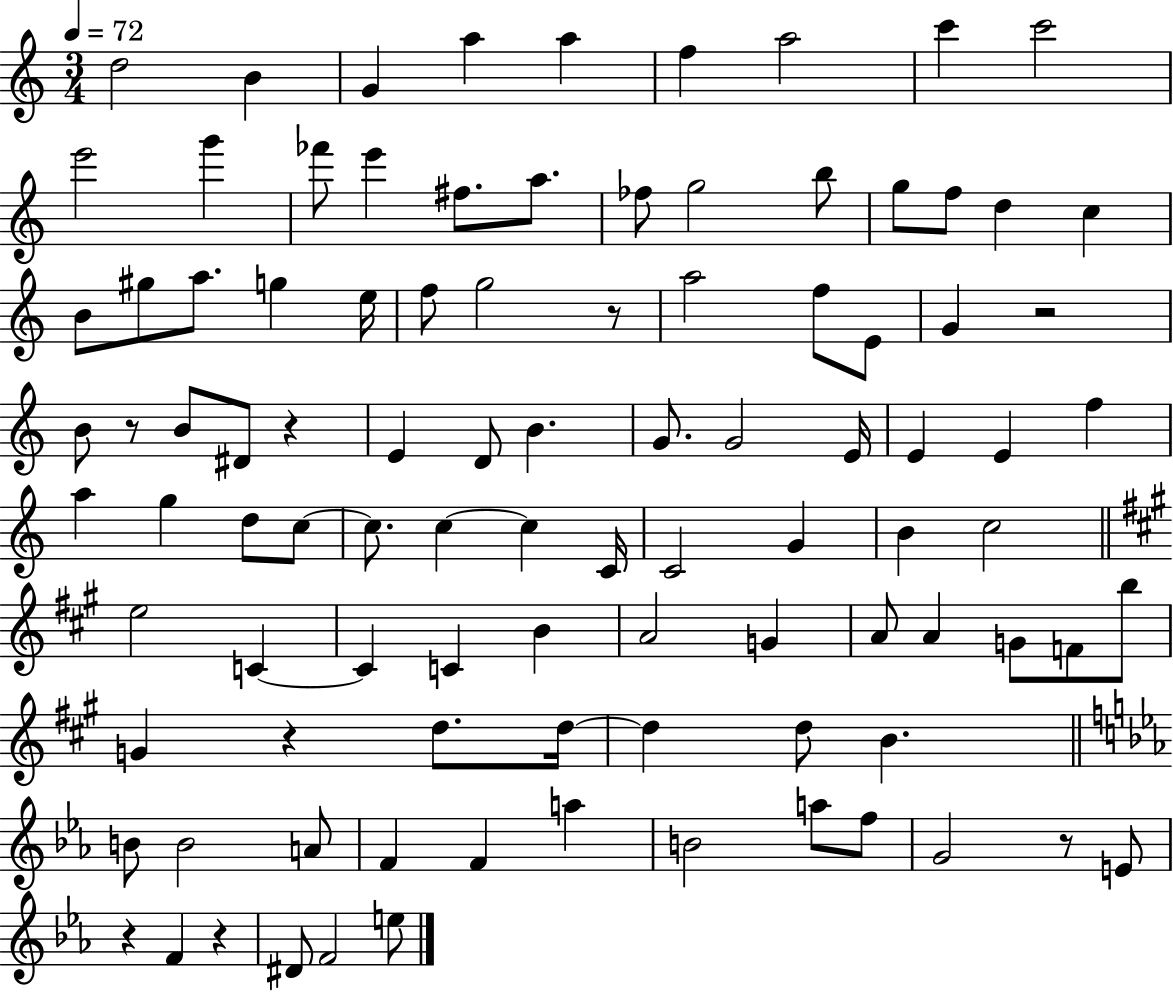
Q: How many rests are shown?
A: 8